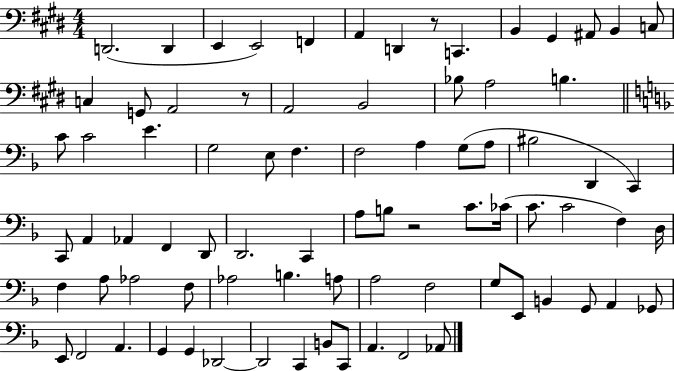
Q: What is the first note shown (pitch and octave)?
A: D2